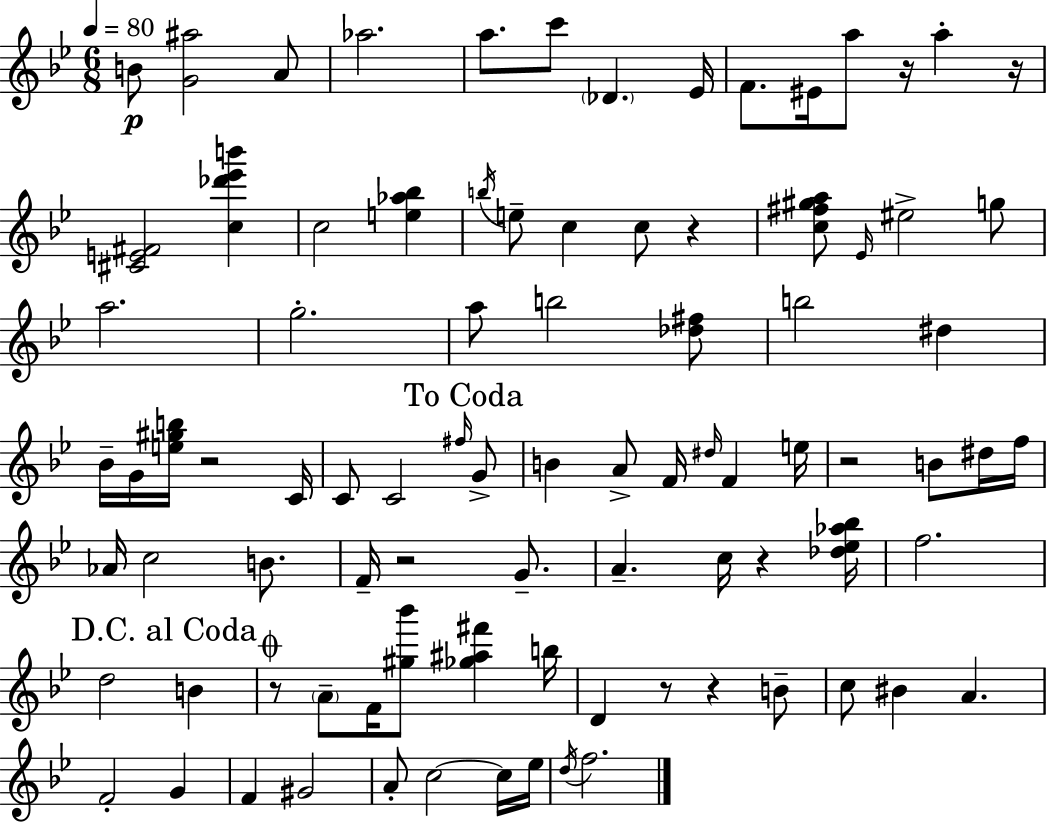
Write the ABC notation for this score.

X:1
T:
M:6/8
L:1/8
Q:1/4=80
K:Bb
!p!=B [G^a]4 =A | _a6 | a3/2 c' _D3 E/2 | F3/2 ^E/2 a z/2 .a2 z/2 |
[^C=E^F]4 [=c_d'_e'=b']2 | c4 [=e_ab]2 | {/=b/2} !tenuto!=e c2 c z2 | [c^f^ga] {E/2} !accent!^e4 =g |
a6 | .g6 | a =b4 [_d^f] | =b4 ^d2 |
!tenuto!B/2 G/2 [=e^g=b]/2 z4 C/2 | C C4 {^f/2} !accent!G "^To Coda"| =B2 !accent!A F/2 {^d/2} F2 =e/2 | z4 =B ^d/2 f/2 |
_A/2 c4 =B3/2 | !tenuto!F/2 z4 !tenuto!G3/2 | !tenuto!A3 c/2 z2 [_de_ab]/2 | f6 |
d4 =B2 "^D.C. al Coda"| !coda!z !tenuto!A F/2 [^gb'] [_g^a^f']2 =b/2 | D2 z z2 !tenuto!=B | c ^B2 A3 |
.F4 G2 | F2 ^G4 | .A c4- c/2 e/2 | {/d/2} f6 |]